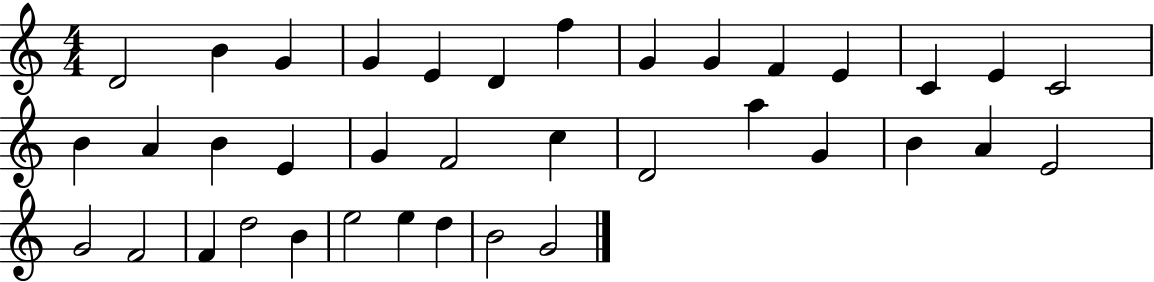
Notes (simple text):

D4/h B4/q G4/q G4/q E4/q D4/q F5/q G4/q G4/q F4/q E4/q C4/q E4/q C4/h B4/q A4/q B4/q E4/q G4/q F4/h C5/q D4/h A5/q G4/q B4/q A4/q E4/h G4/h F4/h F4/q D5/h B4/q E5/h E5/q D5/q B4/h G4/h